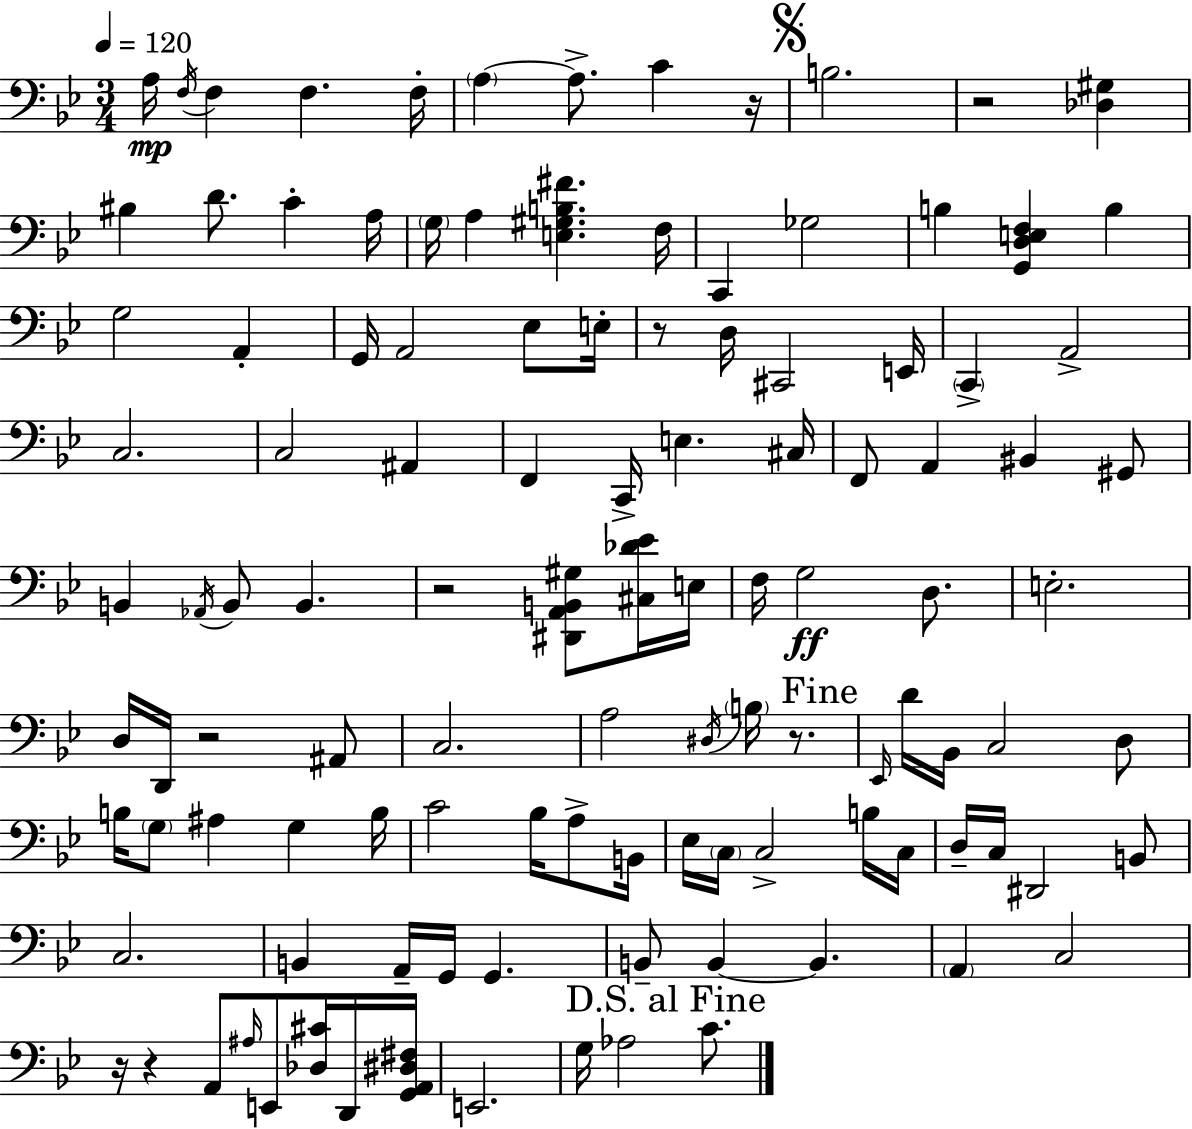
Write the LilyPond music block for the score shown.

{
  \clef bass
  \numericTimeSignature
  \time 3/4
  \key g \minor
  \tempo 4 = 120
  a16\mp \acciaccatura { f16 } f4 f4. f16-. | \parenthesize a4~ a8.-> c'4 r16 | \mark \markup { \musicglyph "scripts.segno" } b2. | r2 <des gis>4 | \break bis4 d'8. c'4-. a16 | \parenthesize g16 a4 <e gis b fis'>4. f16 | c,4 ges2 | b4 <g, d e f>4 b4 | \break g2 a,4-. | g,16 a,2 ees8 e16-. | r8 d16 cis,2 e,16 | \parenthesize c,4-> a,2-> | \break c2. | c2 ais,4 | f,4 c,16-> e4. cis16 | f,8 a,4 bis,4 gis,8 | \break b,4 \acciaccatura { aes,16 } b,8 b,4. | r2 <dis, a, b, gis>8 <cis des' ees'>16 e16 | f16 g2\ff d8. | e2.-. | \break d16 d,16 r2 ais,8 | c2. | a2 \acciaccatura { dis16 } \parenthesize b16 r8. | \once \override Score.RehearsalMark.break-visibility = #begin-of-line-invisible \once \override Score.RehearsalMark.self-alignment-X = #RIGHT \mark "Fine" \grace { ees,16 } d'16 bes,16 c2 d8 | \break b16 \parenthesize g8 ais4 g4 b16 | c'2 bes16 a8-> b,16 | ees16 \parenthesize c16 c2-> b16 c16 | d16-- c16 dis,2 b,8 | \break c2. | b,4 a,16-- g,16 g,4. | b,8-- b,4~ b,4. | \parenthesize a,4 c2 | \break r16 r4 a,8 \grace { ais16 } e,8 <des cis'>16 d,16 <g, a, dis fis>16 | e,2. | g16 aes2 c'8. | \once \override Score.RehearsalMark.break-visibility = #begin-of-line-invisible \once \override Score.RehearsalMark.self-alignment-X = #RIGHT \mark "D.S. al Fine" \bar "|."
}